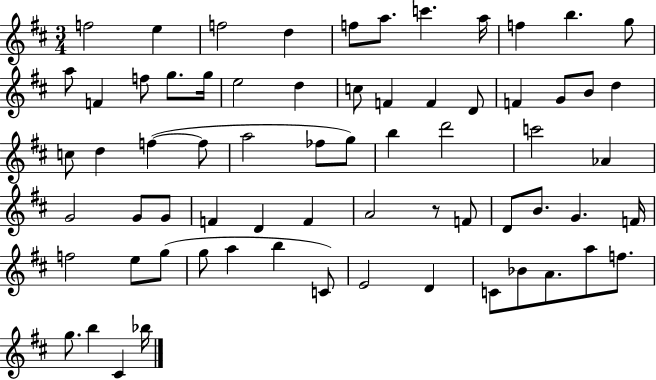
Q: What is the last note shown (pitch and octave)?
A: Bb5